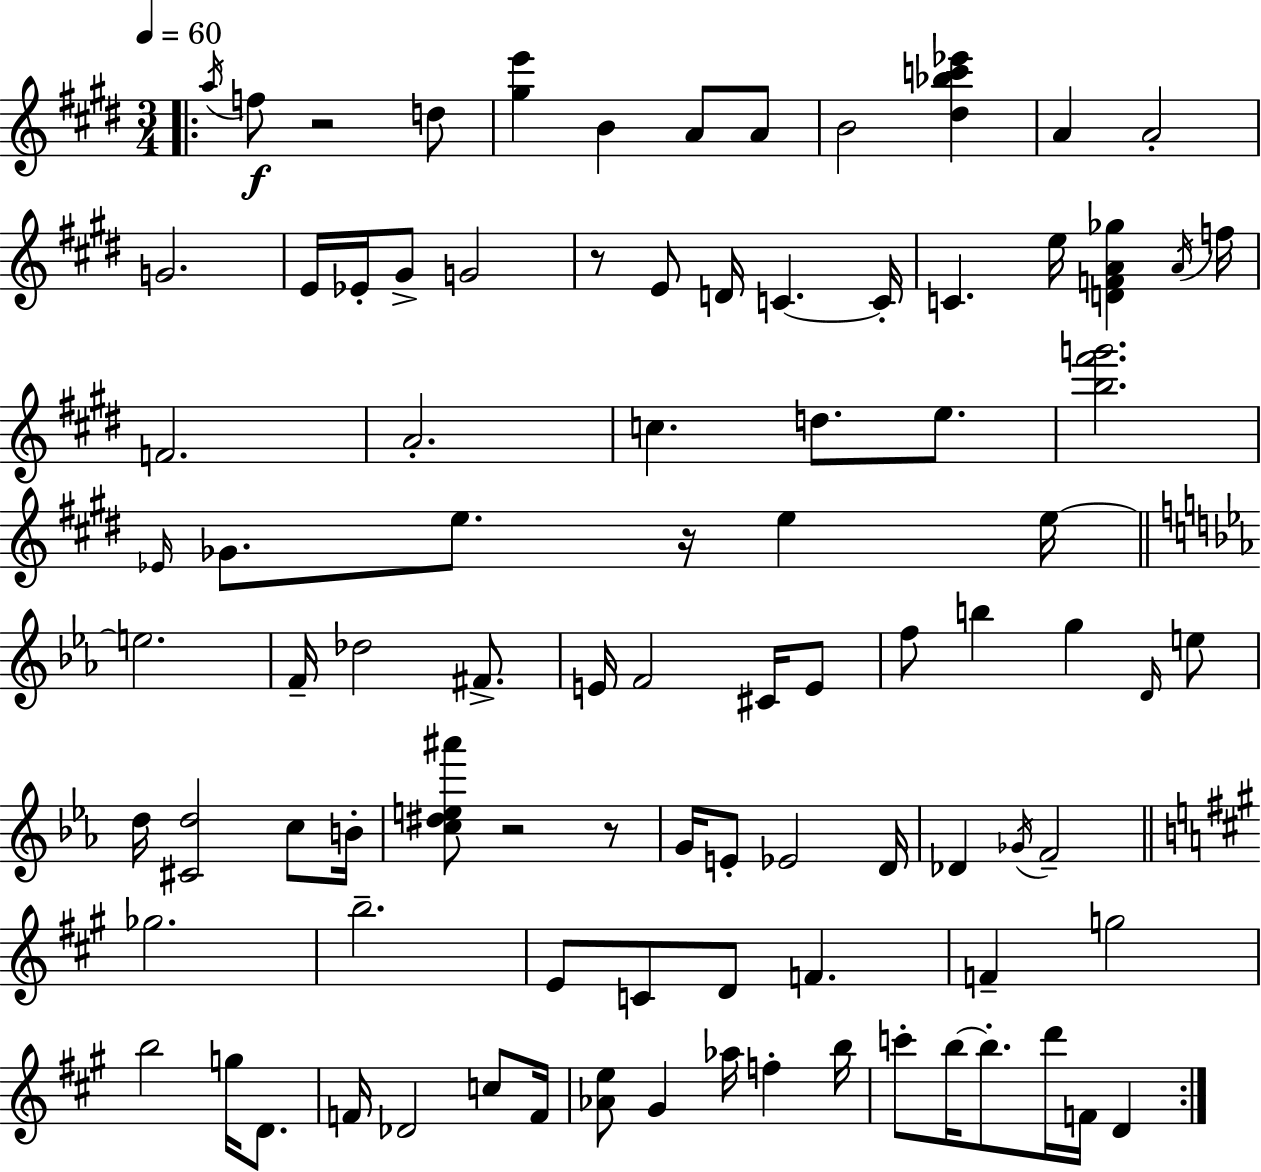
{
  \clef treble
  \numericTimeSignature
  \time 3/4
  \key e \major
  \tempo 4 = 60
  \repeat volta 2 { \bar ".|:" \acciaccatura { a''16 }\f f''8 r2 d''8 | <gis'' e'''>4 b'4 a'8 a'8 | b'2 <dis'' bes'' c''' ees'''>4 | a'4 a'2-. | \break g'2. | e'16 ees'16-. gis'8-> g'2 | r8 e'8 d'16 c'4.~ c'16-. | c'4. e''16 <d' f' a' ges''>4 \acciaccatura { a'16 } f''16 | \break f'2. | a'2.-. | c''4. d''8. e''8. | <b'' fis''' g'''>2. | \break \grace { ees'16 } ges'8. e''8. r16 e''4 e''16~ | \bar "||" \break \key c \minor e''2. | f'16-- des''2 fis'8.-> | e'16 f'2 cis'16 e'8 | f''8 b''4 g''4 \grace { d'16 } e''8 | \break d''16 <cis' d''>2 c''8 b'16-. | <c'' dis'' e'' ais'''>8 r2 r8 | g'16 e'8-. ees'2 d'16 | des'4 \acciaccatura { ges'16 } f'2-- | \break \bar "||" \break \key a \major ges''2. | b''2.-- | e'8 c'8 d'8 f'4. | f'4-- g''2 | \break b''2 g''16 d'8. | f'16 des'2 c''8 f'16 | <aes' e''>8 gis'4 aes''16 f''4-. b''16 | c'''8-. b''16~ b''8.-. d'''16 f'16 d'4 | \break }
}